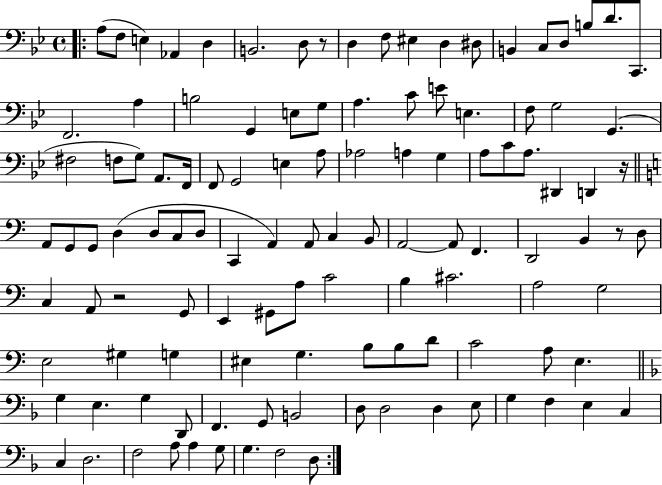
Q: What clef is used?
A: bass